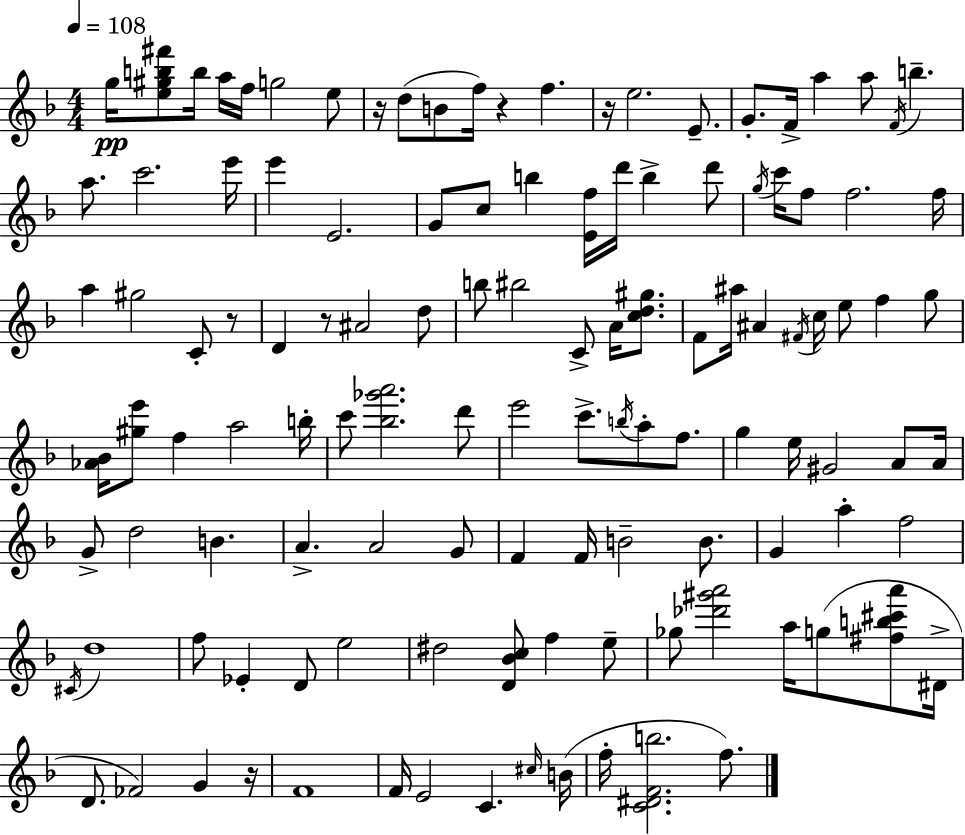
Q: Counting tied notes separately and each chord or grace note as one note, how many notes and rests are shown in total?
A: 120